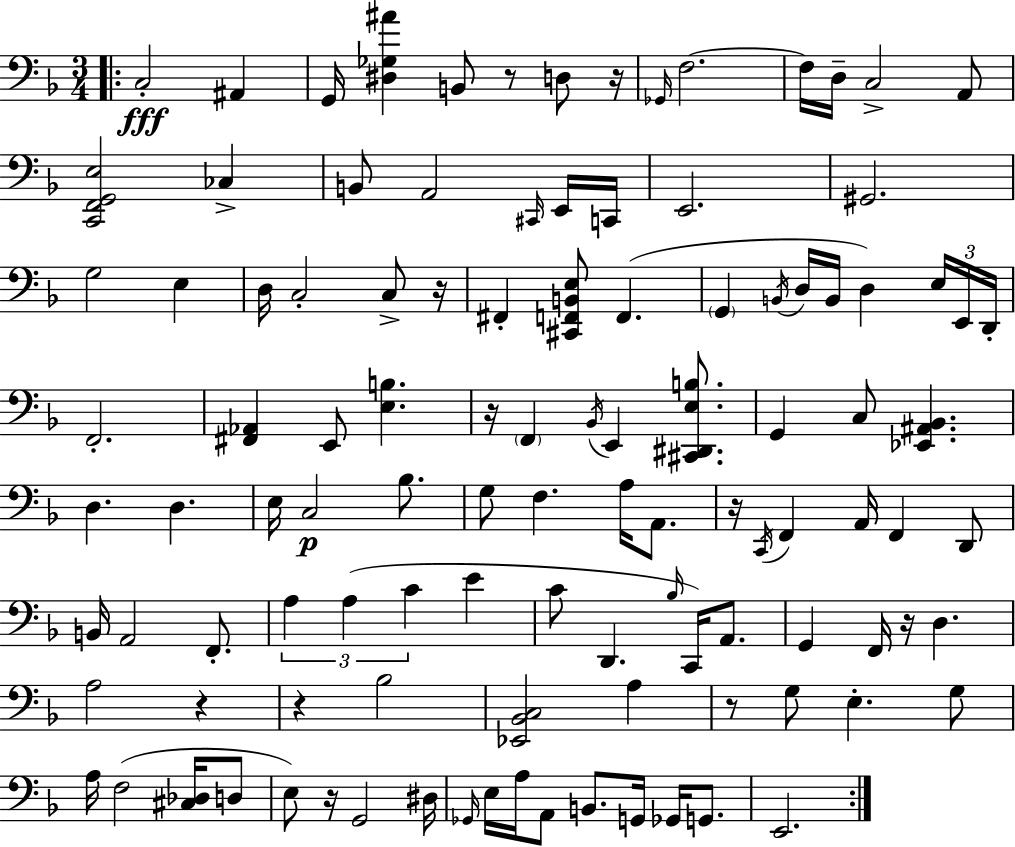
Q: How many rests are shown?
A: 10